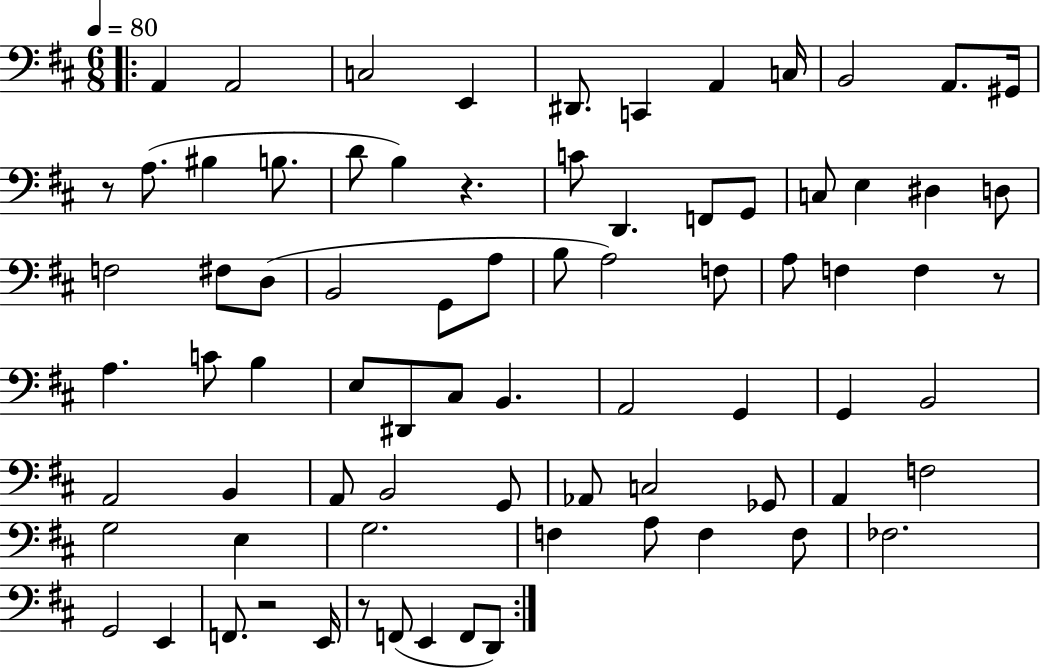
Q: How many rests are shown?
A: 5